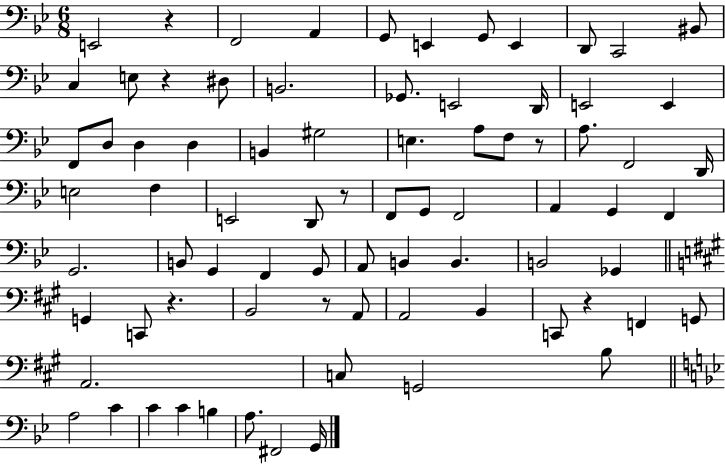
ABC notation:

X:1
T:
M:6/8
L:1/8
K:Bb clef=bass
=E,,4 z2 | F,,4 A,,2 | G,, =E,,2 G,, =E,,2 | D,, C,,4 ^B,, |
C,2 =E, z2 ^D, | =B,,6 | _G,,3/2 =E,,4 D,,/2 | =E,,4 =E,,2 |
F,, D, D,2 D,2 | =B,,2 ^G,4 | =E,3 A, F, z | A,3/2 F,,4 D,,/2 |
=E,4 F,2 | =E,,4 D,, z | F,, G,, F,,4 | A,,2 G,,2 F,,2 |
G,,6 | =B,, G,,2 F,,2 G,, | A,, =B,,2 =B,,3 | =B,,4 _G,,2 ||
K:A clef=bass
=G,,2 =C,, z3 | B,,4 z A,, | A,,4 B,,2 | =C,, z2 =F,,2 =G,, |
A,,6 | =C, =G,,4 B, ||
K:Gm clef=bass
A,4 C2 | C2 C2 =B,2 | A,3/2 ^F,,4 G,,/2 |]